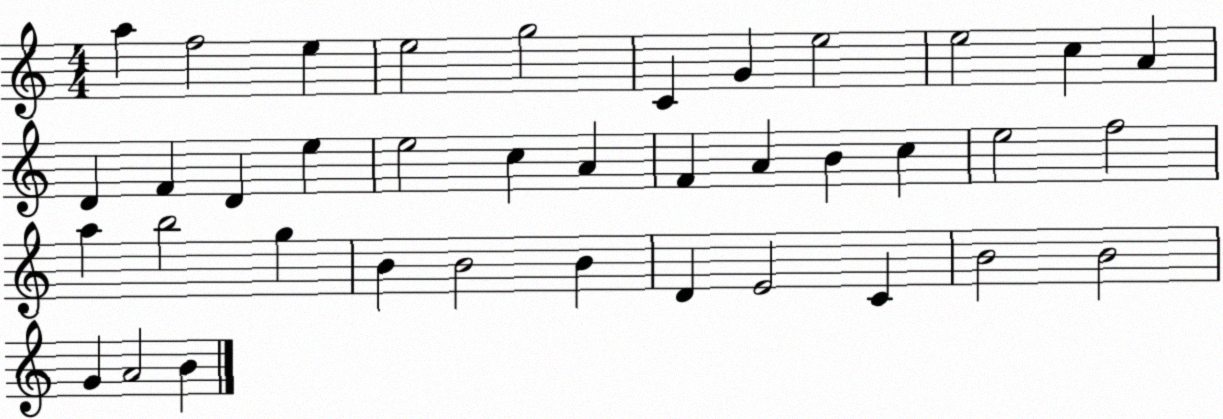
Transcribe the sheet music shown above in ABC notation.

X:1
T:
M:4/4
L:1/8
K:C
a2 f4 e2 | e4 g4 | C2 G2 e4 | e4 c2 A2 |
D2 F2 D2 e2 | e4 c2 A2 | F2 A2 B2 c2 | e4 f4 |
a2 b4 g2 | B2 B4 B2 | D2 E4 C2 | B4 B4 |
G2 A4 B2 |]